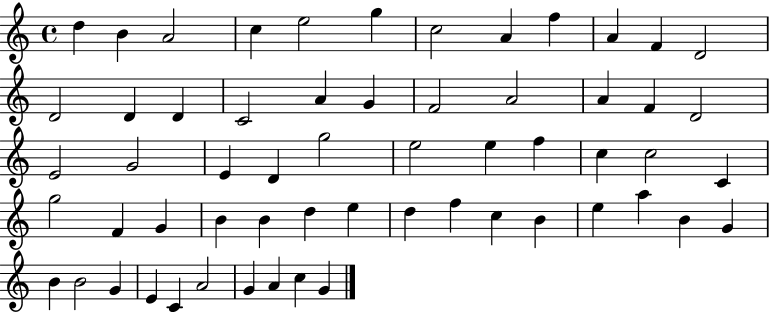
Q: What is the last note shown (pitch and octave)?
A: G4